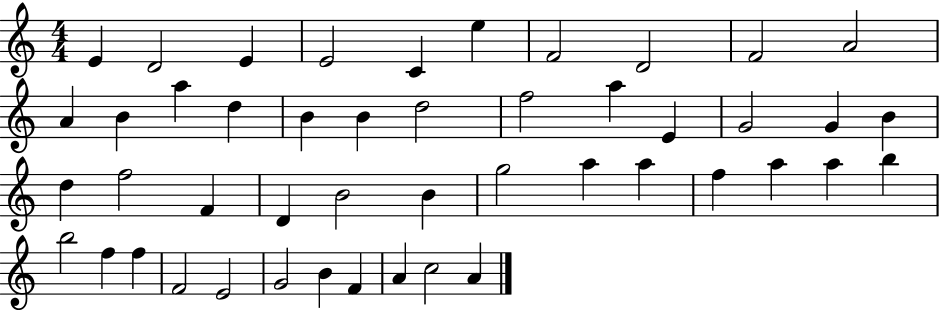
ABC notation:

X:1
T:
M:4/4
L:1/8
K:C
E2 D4 E2 | E4 C2 e2 | F4 D4 | F4 A4 |
A2 B2 a2 d2 | B2 B2 d4 | f4 a2 E2 | G4 G2 B2 |
d2 f4 F2 | D2 B4 B2 | g4 a2 a2 | f2 a2 a2 b2 |
b4 f2 f2 | F4 E4 | G4 B2 F2 | A2 c4 A2 |]